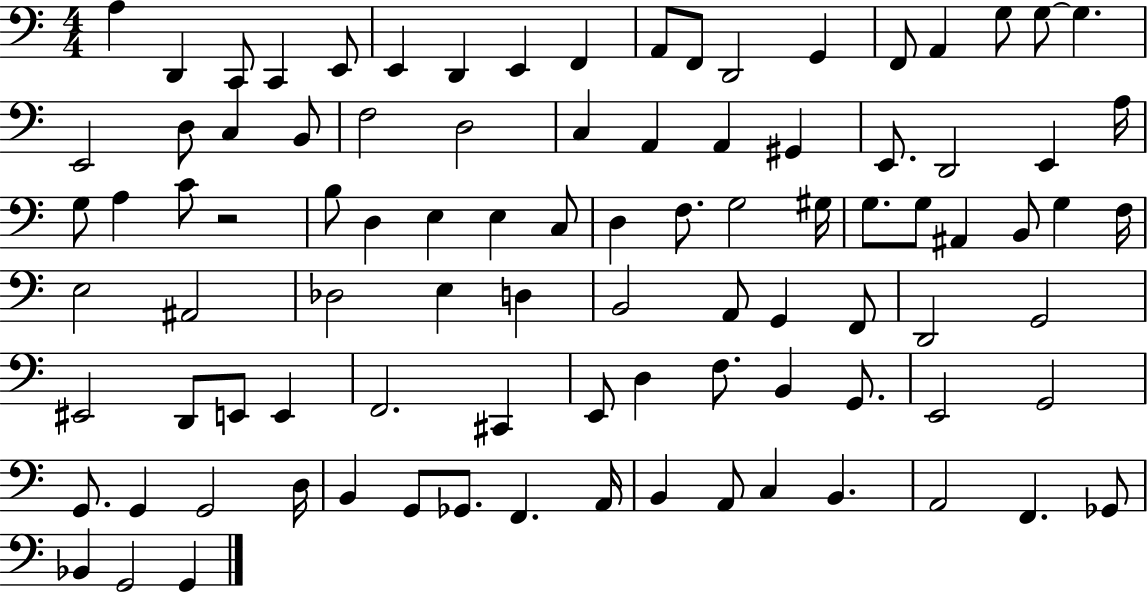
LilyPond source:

{
  \clef bass
  \numericTimeSignature
  \time 4/4
  \key c \major
  a4 d,4 c,8 c,4 e,8 | e,4 d,4 e,4 f,4 | a,8 f,8 d,2 g,4 | f,8 a,4 g8 g8~ g4. | \break e,2 d8 c4 b,8 | f2 d2 | c4 a,4 a,4 gis,4 | e,8. d,2 e,4 a16 | \break g8 a4 c'8 r2 | b8 d4 e4 e4 c8 | d4 f8. g2 gis16 | g8. g8 ais,4 b,8 g4 f16 | \break e2 ais,2 | des2 e4 d4 | b,2 a,8 g,4 f,8 | d,2 g,2 | \break eis,2 d,8 e,8 e,4 | f,2. cis,4 | e,8 d4 f8. b,4 g,8. | e,2 g,2 | \break g,8. g,4 g,2 d16 | b,4 g,8 ges,8. f,4. a,16 | b,4 a,8 c4 b,4. | a,2 f,4. ges,8 | \break bes,4 g,2 g,4 | \bar "|."
}